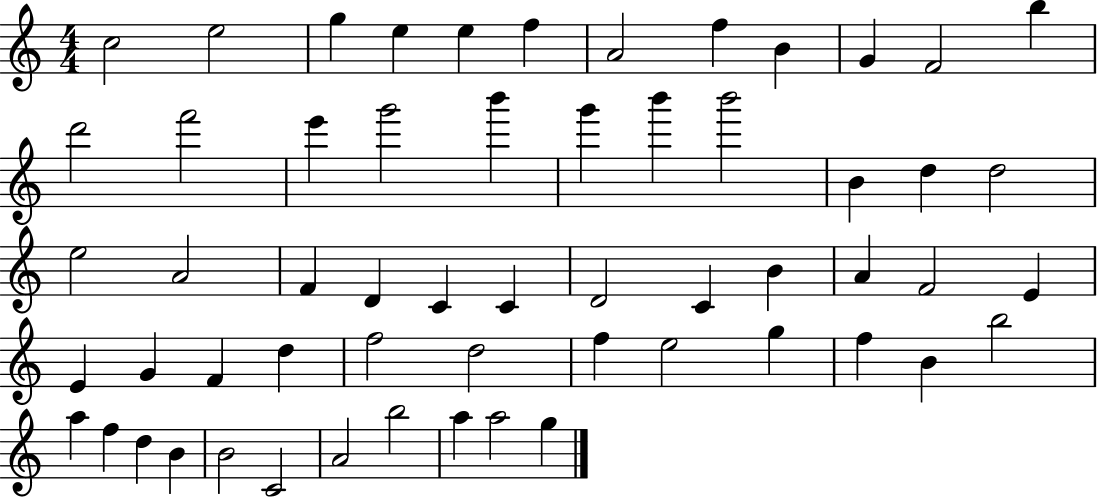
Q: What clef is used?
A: treble